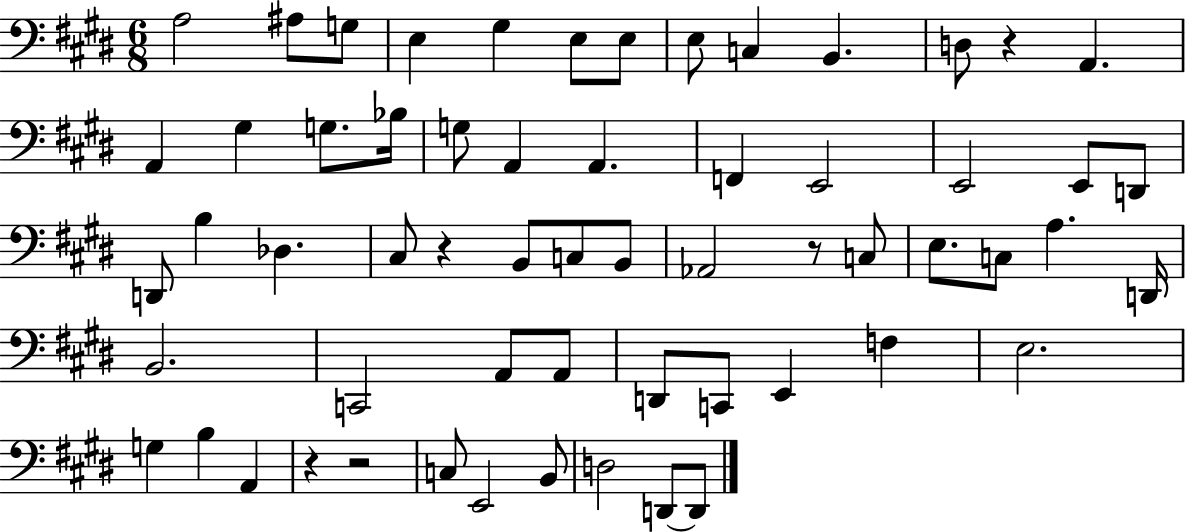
{
  \clef bass
  \numericTimeSignature
  \time 6/8
  \key e \major
  a2 ais8 g8 | e4 gis4 e8 e8 | e8 c4 b,4. | d8 r4 a,4. | \break a,4 gis4 g8. bes16 | g8 a,4 a,4. | f,4 e,2 | e,2 e,8 d,8 | \break d,8 b4 des4. | cis8 r4 b,8 c8 b,8 | aes,2 r8 c8 | e8. c8 a4. d,16 | \break b,2. | c,2 a,8 a,8 | d,8 c,8 e,4 f4 | e2. | \break g4 b4 a,4 | r4 r2 | c8 e,2 b,8 | d2 d,8~ d,8 | \break \bar "|."
}